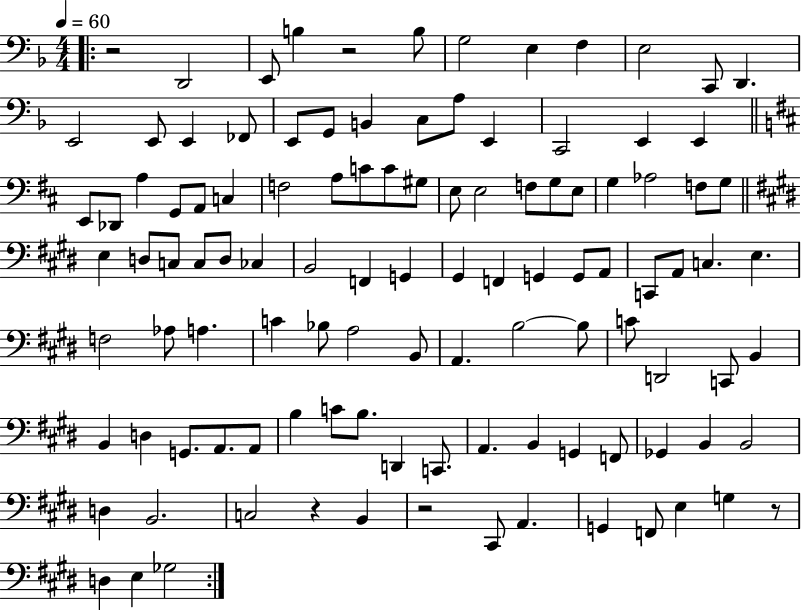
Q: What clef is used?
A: bass